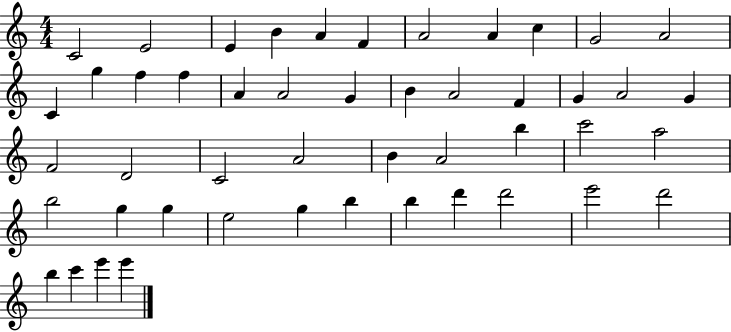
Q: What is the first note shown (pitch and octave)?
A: C4